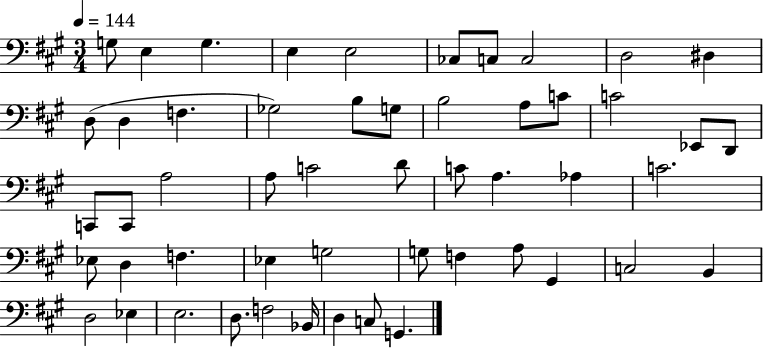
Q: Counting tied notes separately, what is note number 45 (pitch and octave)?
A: Eb3